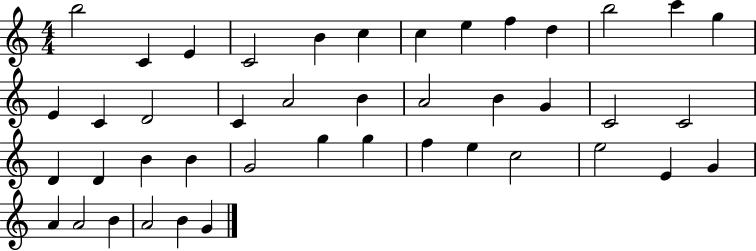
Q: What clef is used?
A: treble